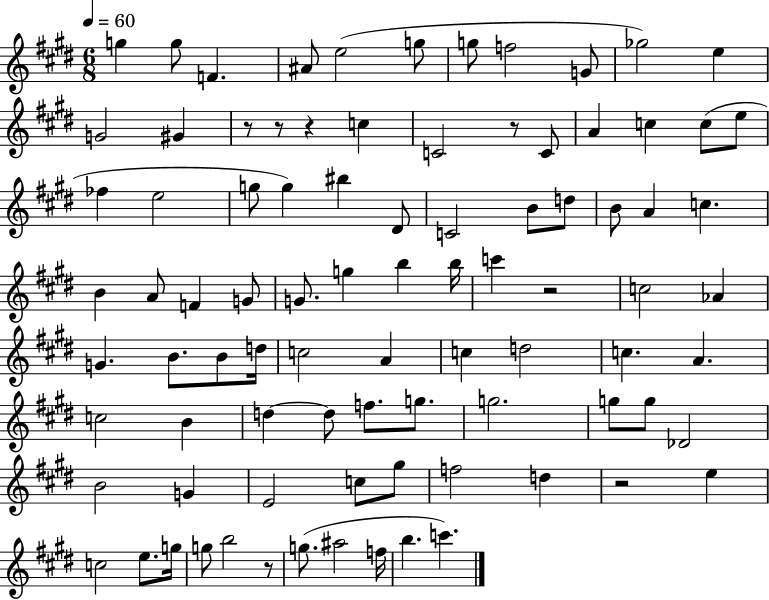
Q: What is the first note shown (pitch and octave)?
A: G5